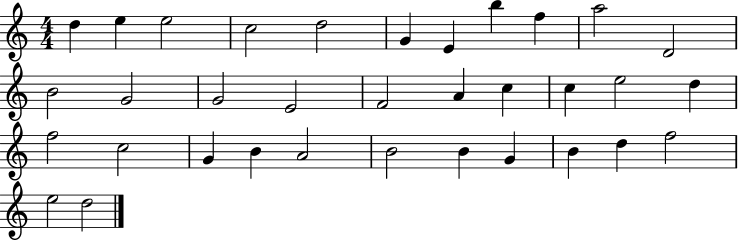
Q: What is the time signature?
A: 4/4